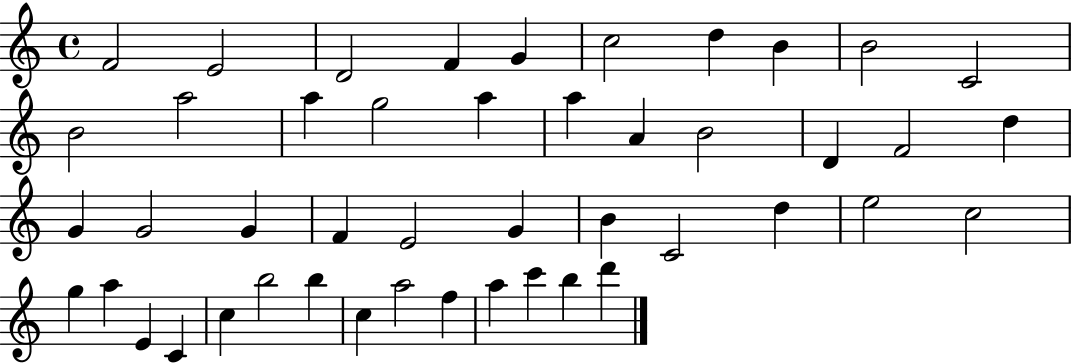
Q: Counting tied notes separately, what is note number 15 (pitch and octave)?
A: A5